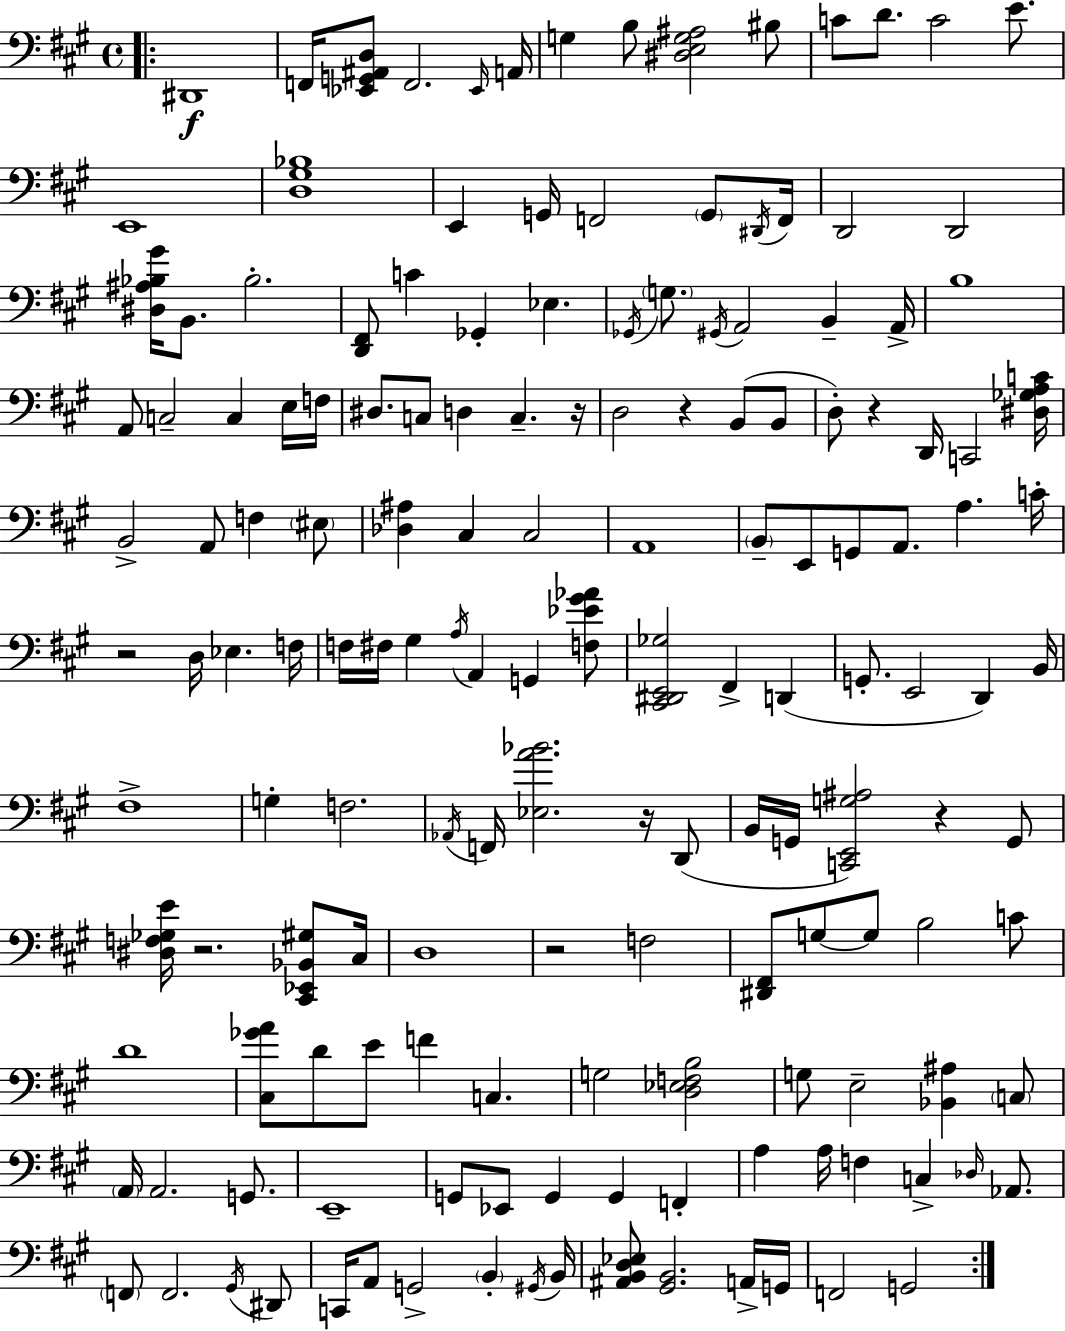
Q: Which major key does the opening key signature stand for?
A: A major